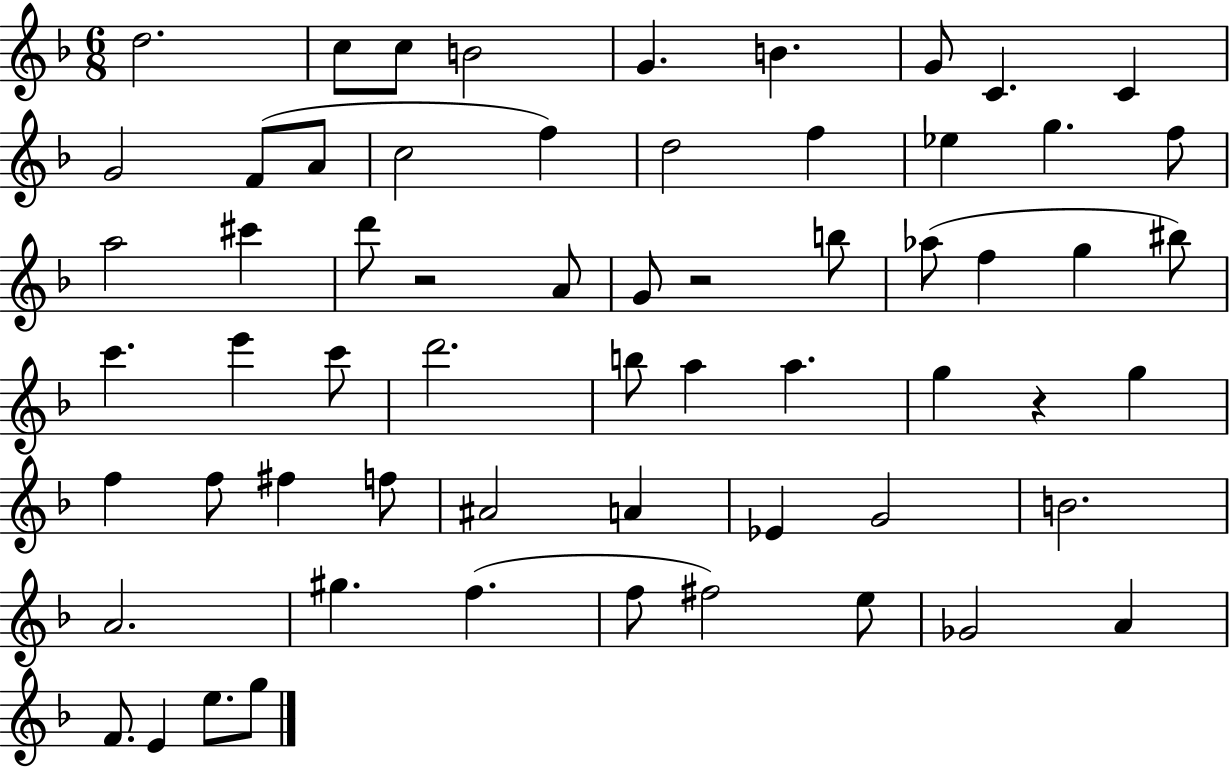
X:1
T:
M:6/8
L:1/8
K:F
d6 | c c =B4 | G3 =B3 | G C3 C2 |
G4 (F A | c4 f2) | d4 f2 | _e2 g3 f |
a4 ^c'2 | d' z4 A | G z4 =b | (_a f2 g2 ^b) |
c'3 e'2 c' | d'6 | =b a2 a3 | g2 z2 g2 |
f2 f ^f2 =f | ^A4 =A2 | _E2 G4 | =B6 |
A6 | ^g3 (f3 | f ^f4) e | _G4 A2 |
F3/2 E2 e3/2 g |]